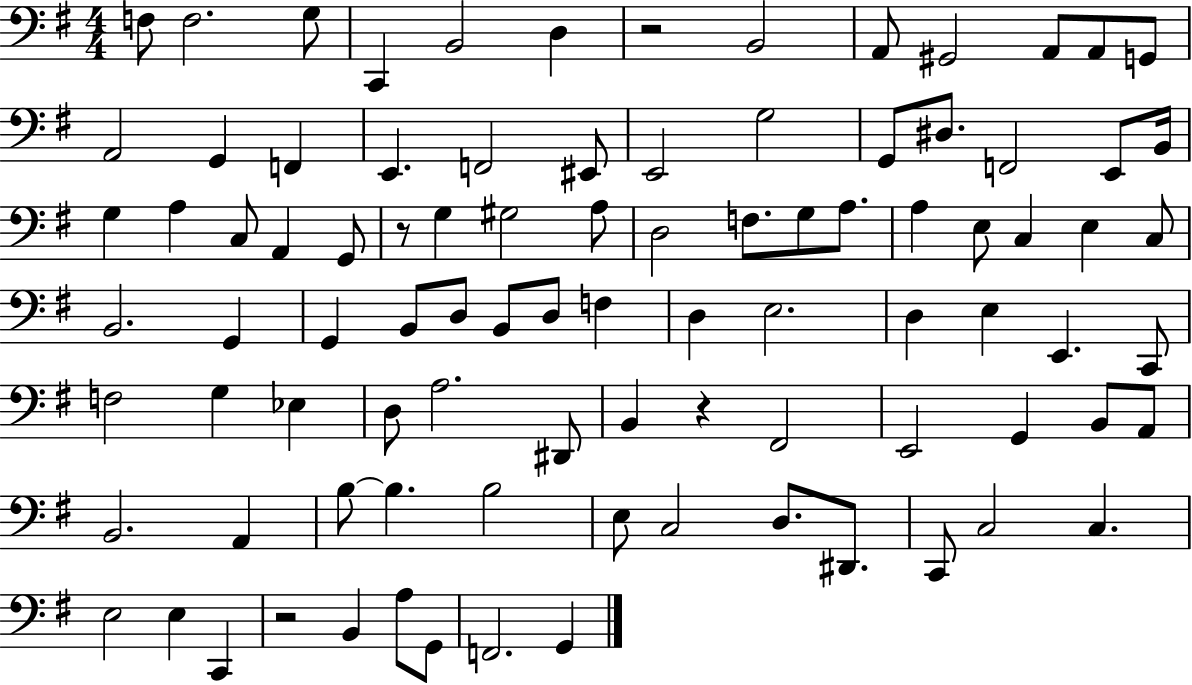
{
  \clef bass
  \numericTimeSignature
  \time 4/4
  \key g \major
  f8 f2. g8 | c,4 b,2 d4 | r2 b,2 | a,8 gis,2 a,8 a,8 g,8 | \break a,2 g,4 f,4 | e,4. f,2 eis,8 | e,2 g2 | g,8 dis8. f,2 e,8 b,16 | \break g4 a4 c8 a,4 g,8 | r8 g4 gis2 a8 | d2 f8. g8 a8. | a4 e8 c4 e4 c8 | \break b,2. g,4 | g,4 b,8 d8 b,8 d8 f4 | d4 e2. | d4 e4 e,4. c,8 | \break f2 g4 ees4 | d8 a2. dis,8 | b,4 r4 fis,2 | e,2 g,4 b,8 a,8 | \break b,2. a,4 | b8~ b4. b2 | e8 c2 d8. dis,8. | c,8 c2 c4. | \break e2 e4 c,4 | r2 b,4 a8 g,8 | f,2. g,4 | \bar "|."
}